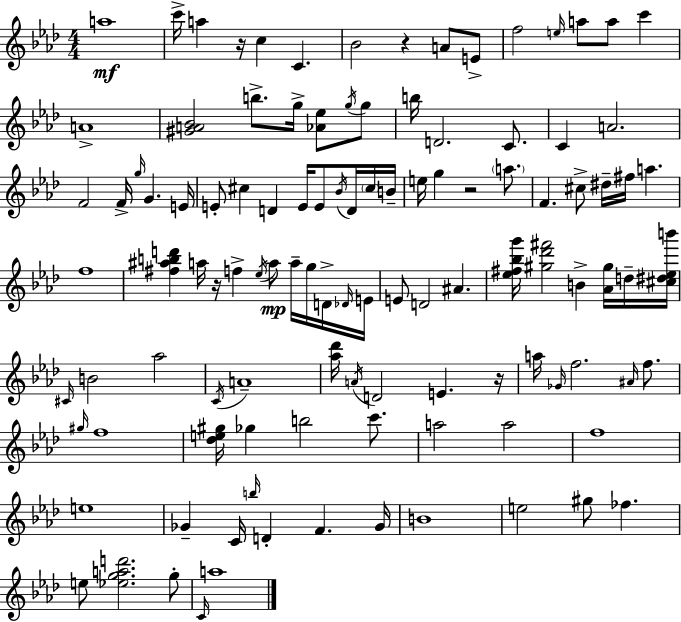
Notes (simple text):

A5/w C6/s A5/q R/s C5/q C4/q. Bb4/h R/q A4/e E4/e F5/h {E5/s} A5/e A5/e C6/q A4/w [G#4,A4,Bb4]/h B5/e. G5/s [Ab4,Eb5]/e {G5/s} G5/e B5/s D4/h. C4/e. C4/q A4/h. F4/h F4/s {G5/s} G4/q. E4/s E4/e C#5/q D4/q E4/s E4/e {Bb4/s} D4/s C#5/s B4/s E5/s G5/q R/h A5/e. F4/q. C#5/e D#5/s F#5/s A5/q. F5/w [F#5,A#5,B5,D6]/q A5/s R/s F5/q {Eb5/s} A5/e A5/s G5/s D4/s {Db4/s} E4/s E4/e D4/h A#4/q. [Eb5,F#5,Bb5,G6]/s [G#5,Db6,F#6]/h B4/q [Ab4,G#5]/s D5/s [C#5,D#5,Eb5,B6]/s {C#4/s} B4/h Ab5/h {C4/s} A4/w [Ab5,Db6]/s {A4/s} D4/h E4/q. R/s A5/s {Gb4/s} F5/h. {A#4/s} F5/e. {G#5/s} F5/w [Db5,E5,G#5]/s Gb5/q B5/h C6/e. A5/h A5/h F5/w E5/w Gb4/q C4/s {B5/s} D4/q F4/q. Gb4/s B4/w E5/h G#5/e Fb5/q. E5/e [Eb5,G5,A5,D6]/h. G5/e {C4/s} A5/w